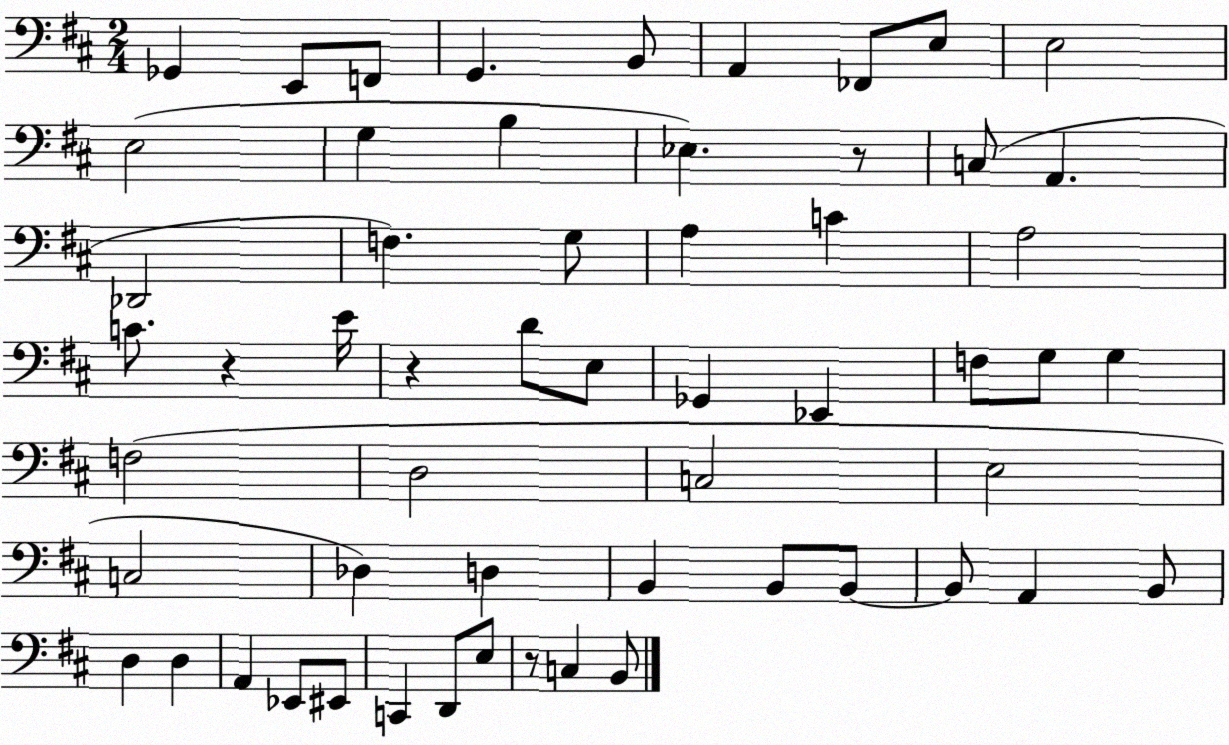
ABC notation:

X:1
T:
M:2/4
L:1/8
K:D clef=bass
_G,,2 E,, =F,, | G,,3 B,, | A,,2 _F,, E, | E,4 |
(E,4 | G,2 B,2 | _E,3) z | (=C, A,,3 |
_D,,4 | =F,3) G, | A,2 =C2 | A,4 |
=C3/2 z2 E/2 | z2 D E, | _G,,2 _E,,2 | =F, G, G,2 |
(=F,4 | D,4 | =C,4 | E,4 |
=C,4 | _D,2) =D,2 | B,,2 B,, B,,- | B,, A,,2 B,, |
D,2 D,2 | A,,2 _E,, ^E,, | =C,,2 D,, E, | z =C,2 B,, |]